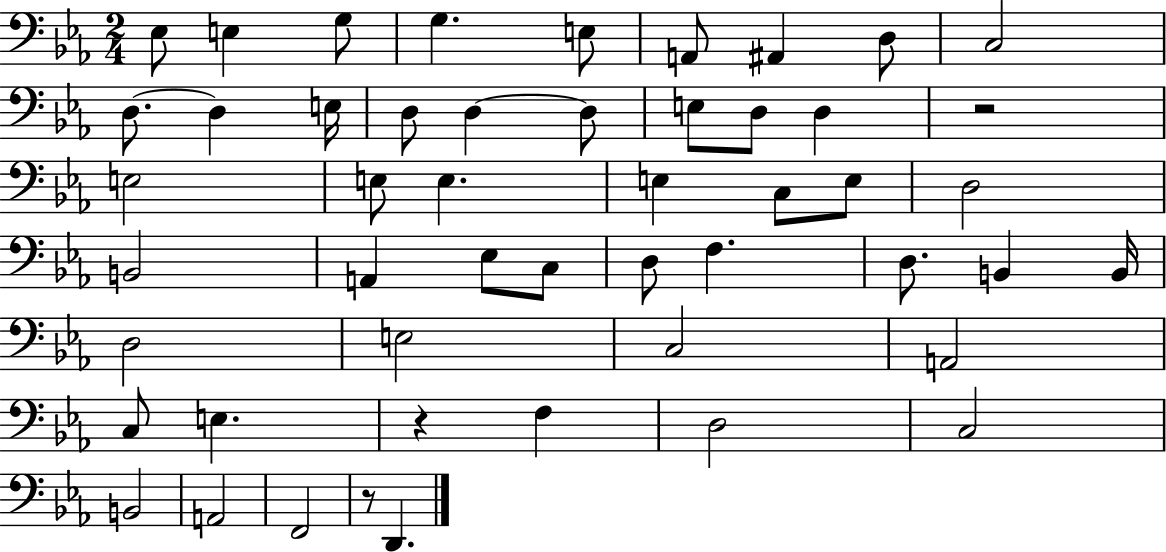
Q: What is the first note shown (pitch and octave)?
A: Eb3